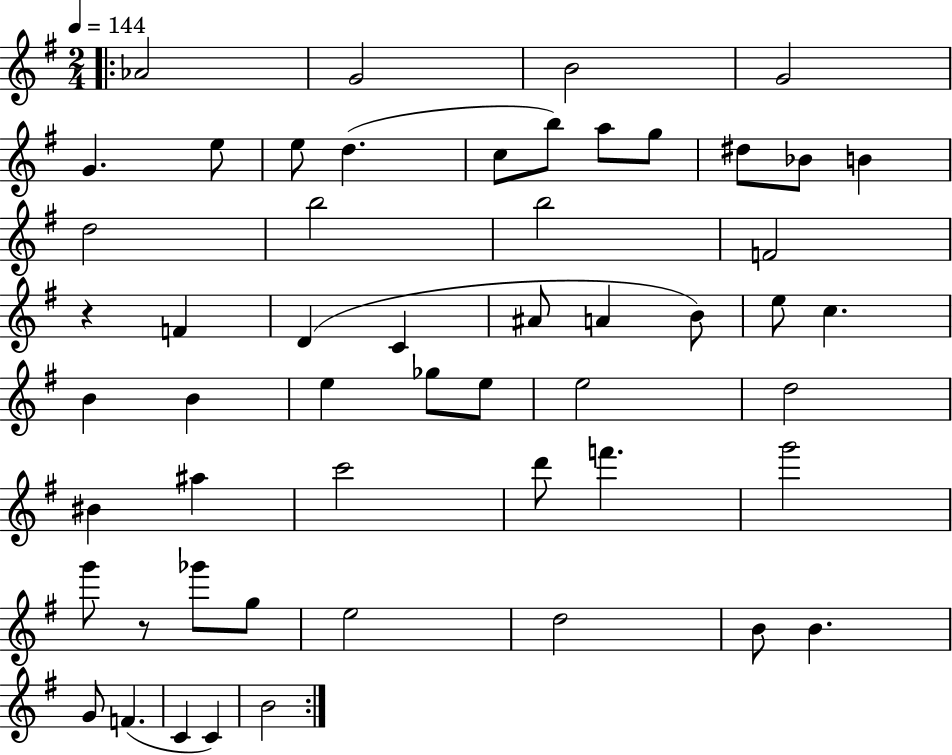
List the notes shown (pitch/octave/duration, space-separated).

Ab4/h G4/h B4/h G4/h G4/q. E5/e E5/e D5/q. C5/e B5/e A5/e G5/e D#5/e Bb4/e B4/q D5/h B5/h B5/h F4/h R/q F4/q D4/q C4/q A#4/e A4/q B4/e E5/e C5/q. B4/q B4/q E5/q Gb5/e E5/e E5/h D5/h B#4/q A#5/q C6/h D6/e F6/q. G6/h G6/e R/e Gb6/e G5/e E5/h D5/h B4/e B4/q. G4/e F4/q. C4/q C4/q B4/h